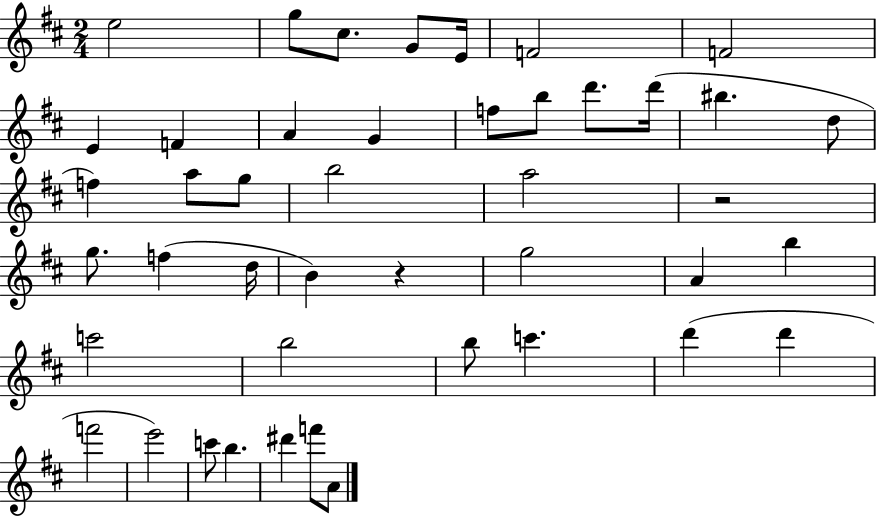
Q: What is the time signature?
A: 2/4